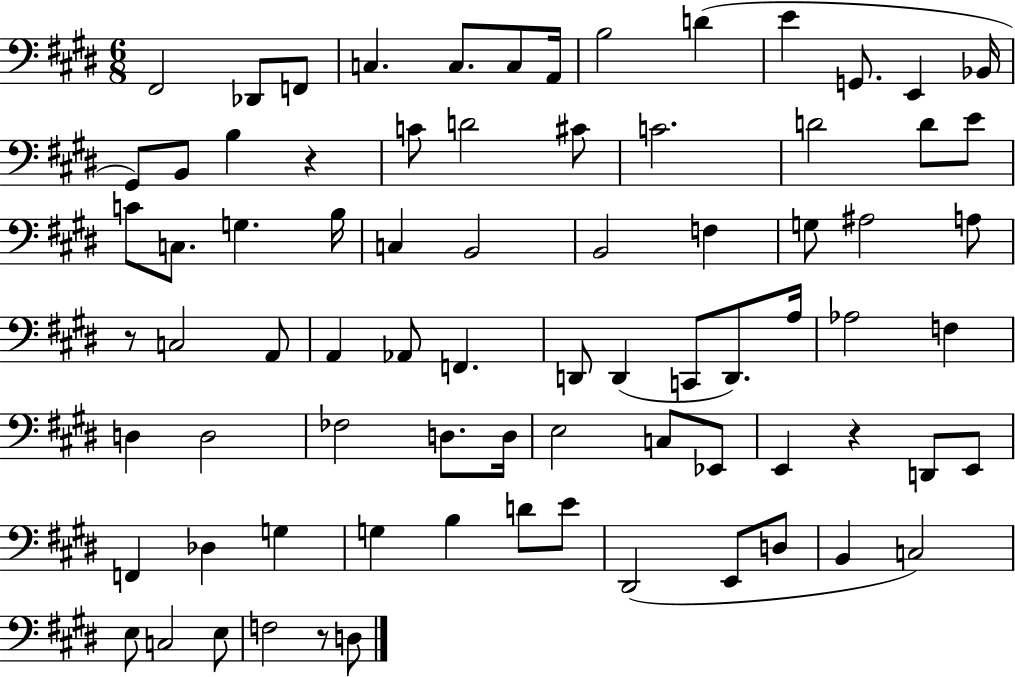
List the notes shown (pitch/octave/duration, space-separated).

F#2/h Db2/e F2/e C3/q. C3/e. C3/e A2/s B3/h D4/q E4/q G2/e. E2/q Bb2/s G#2/e B2/e B3/q R/q C4/e D4/h C#4/e C4/h. D4/h D4/e E4/e C4/e C3/e. G3/q. B3/s C3/q B2/h B2/h F3/q G3/e A#3/h A3/e R/e C3/h A2/e A2/q Ab2/e F2/q. D2/e D2/q C2/e D2/e. A3/s Ab3/h F3/q D3/q D3/h Fb3/h D3/e. D3/s E3/h C3/e Eb2/e E2/q R/q D2/e E2/e F2/q Db3/q G3/q G3/q B3/q D4/e E4/e D#2/h E2/e D3/e B2/q C3/h E3/e C3/h E3/e F3/h R/e D3/e